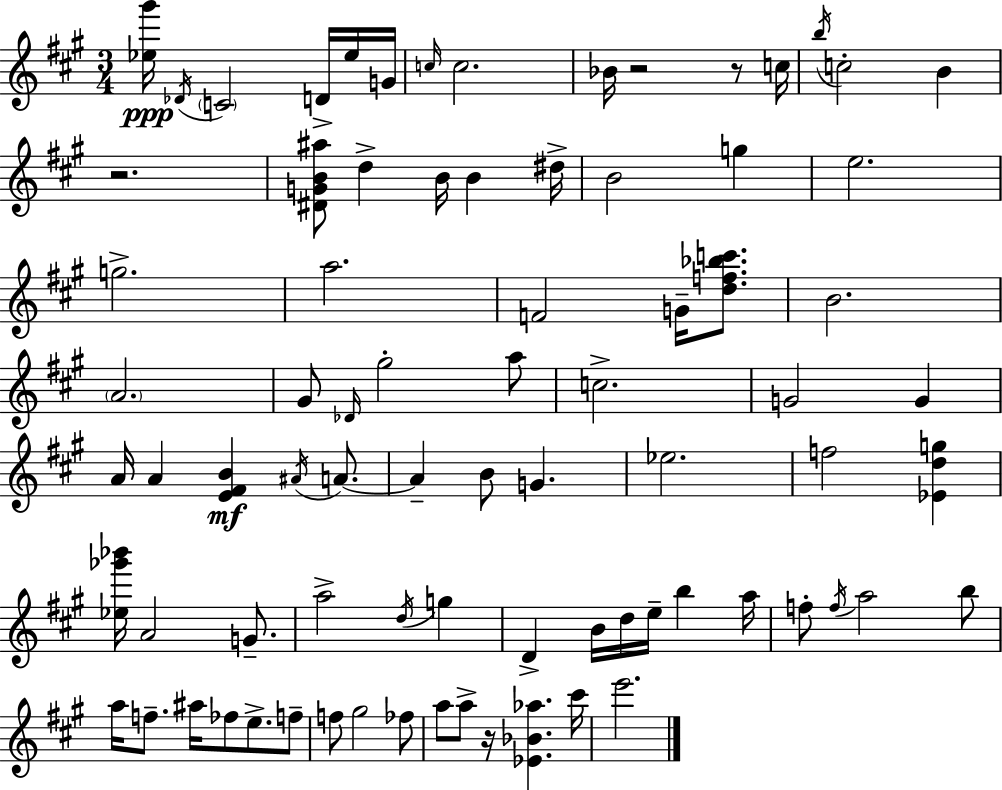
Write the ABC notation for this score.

X:1
T:
M:3/4
L:1/8
K:A
!ppp![_eg']/2 {/_D/2} =C4 !accent!=D/2 _e/2 =G/2 | {=c/2} =c6 | _B/2 z4 z =c/2 | {/b/2} .=c4 B2 |
z6 | [^D=GB^a] !accent!=d2 B/2 B2 !accent!^d/2 | B4 =g2 | e6 |
!accent!=g6 | a6 | =F4 !tenuto!=G/2 [d=f_b=c']3/2 | B6 |
A6 | G {_D/2} .g4 a | !accent!=c6 | =G4 =G2 |
A/2 A2 !mf![EFB]2 {/^A/2} =A3/2- | !tenuto!A2 B =G3 | _e6 | =f4 [_Ed=g]2 |
[_e_g'_b']/2 A4 !tenuto!=G3/2 | !accent!a4 {/d/2} =g2 | !accent!D2 B/2 d/2 !tenuto!e/2 b2 a/2 | .=f {/=f/2} a4 b |
a/2 !tenuto!=f3/2 ^a/2 _f !accent!e3/2 !tenuto!=f | =f g4 _f | a !accent!a z/2 [_E_B_a]3 c'/2 | e'6 |]